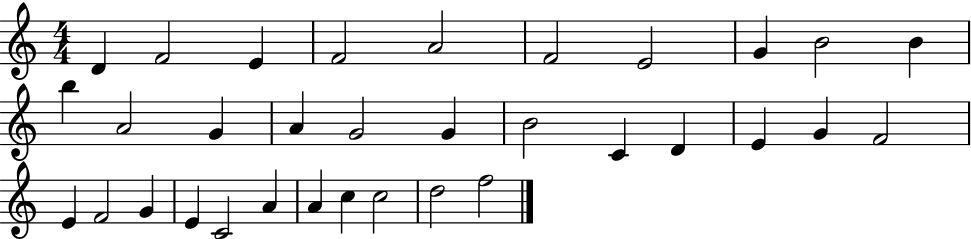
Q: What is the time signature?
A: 4/4